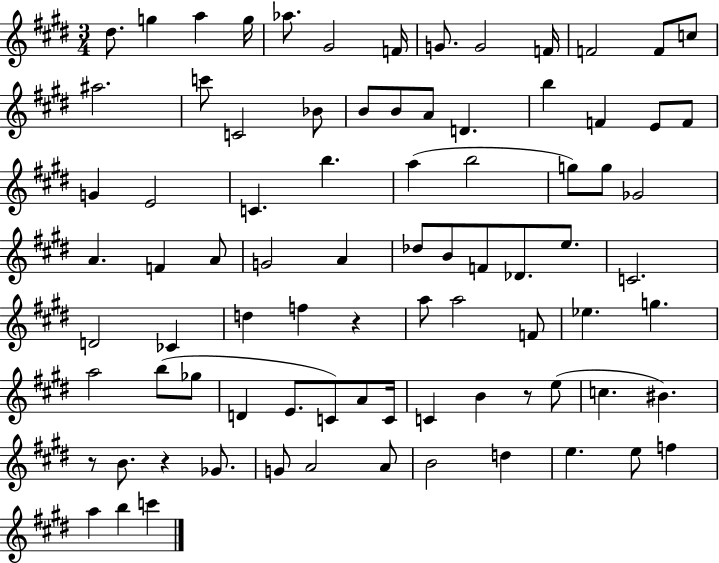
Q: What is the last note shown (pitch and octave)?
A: C6